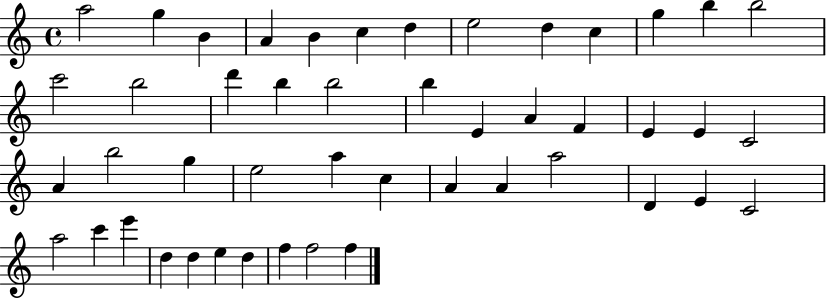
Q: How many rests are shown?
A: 0